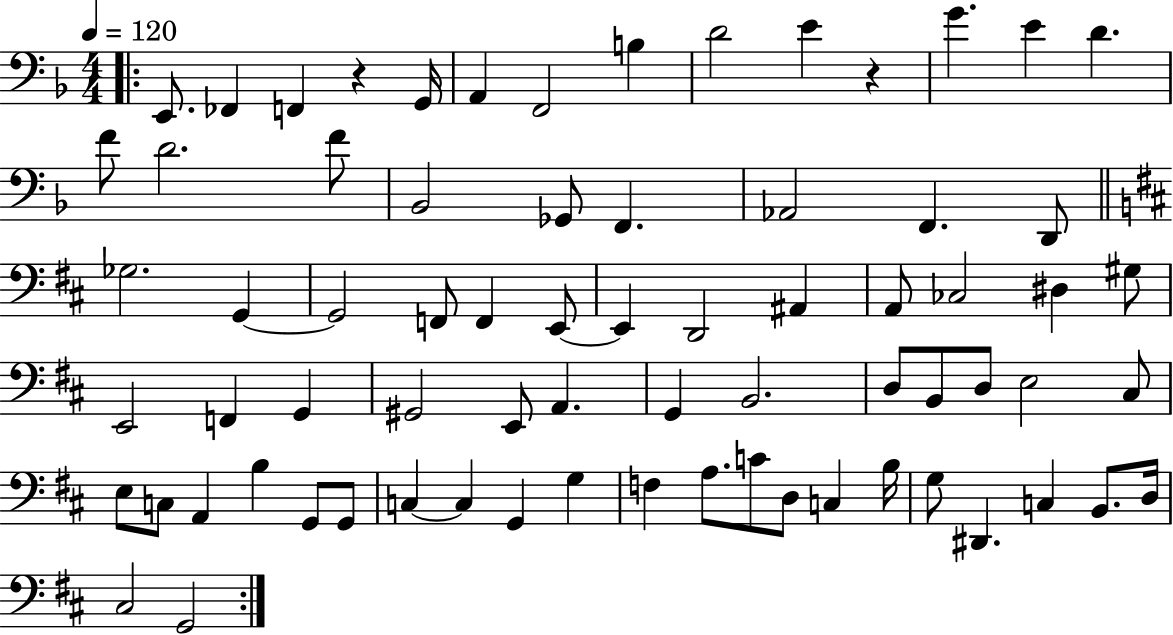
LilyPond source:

{
  \clef bass
  \numericTimeSignature
  \time 4/4
  \key f \major
  \tempo 4 = 120
  \repeat volta 2 { \bar ".|:" e,8. fes,4 f,4 r4 g,16 | a,4 f,2 b4 | d'2 e'4 r4 | g'4. e'4 d'4. | \break f'8 d'2. f'8 | bes,2 ges,8 f,4. | aes,2 f,4. d,8 | \bar "||" \break \key d \major ges2. g,4~ | g,2 f,8 f,4 e,8~ | e,4 d,2 ais,4 | a,8 ces2 dis4 gis8 | \break e,2 f,4 g,4 | gis,2 e,8 a,4. | g,4 b,2. | d8 b,8 d8 e2 cis8 | \break e8 c8 a,4 b4 g,8 g,8 | c4~ c4 g,4 g4 | f4 a8. c'8 d8 c4 b16 | g8 dis,4. c4 b,8. d16 | \break cis2 g,2 | }
}